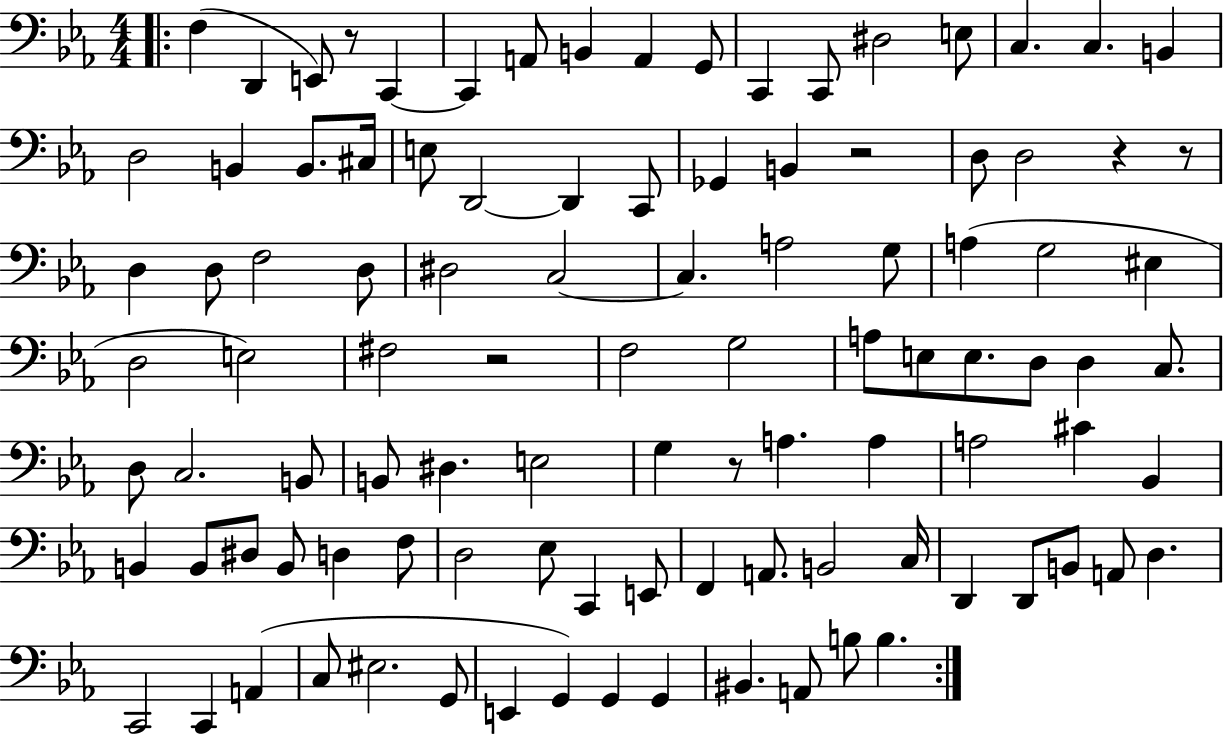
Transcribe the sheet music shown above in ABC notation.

X:1
T:
M:4/4
L:1/8
K:Eb clef=bass
|: (F,2 D,,2 =E,,) z C,,2- | C,,2 =A,, =B,,2 =A,,2 G,, | C,,2 C,, ^D,4 =E, | C,3 C,3 =B,,2 |
D,4 =B,,2 =B,,3/2 ^C,/2 | =E, D,,4- D,,2 C,, | _G,,2 =B,,2 z4 | D, D,4 z2 z |
D,2 D, F,4 D, | ^D,4 C,4- | C,3 =A,4 G, | (=A,2 G,4 ^E,2 |
D,4 =E,4) | ^F,4 z4 | F,4 G,4 | =A, =E, =E,3/2 D, D,2 C,3/2 |
D, C,6 =B,, | =B,, ^D,3 =E,4 | G,2 z =A,3 =A,2 | =A,4 ^C2 B,,2 |
=B,,2 =B,, ^D, =B,, =D,2 F, | D,4 E, C,,2 =E,, | F,,2 =A,,3/2 =B,,4 C,/2 | D,,2 D,, =B,, =A,, D,3 |
C,,4 C,,2 (=A,,2 | C, ^E,6 G,, | =E,,2 G,,2) G,,2 G,,2 | ^B,,3 =A,, =B, =B,3 :|